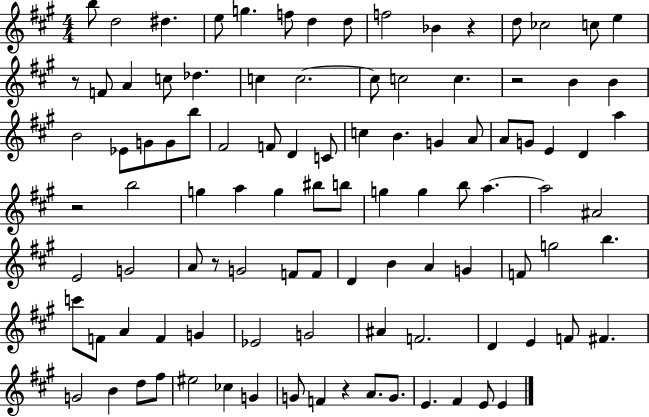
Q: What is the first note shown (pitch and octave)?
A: B5